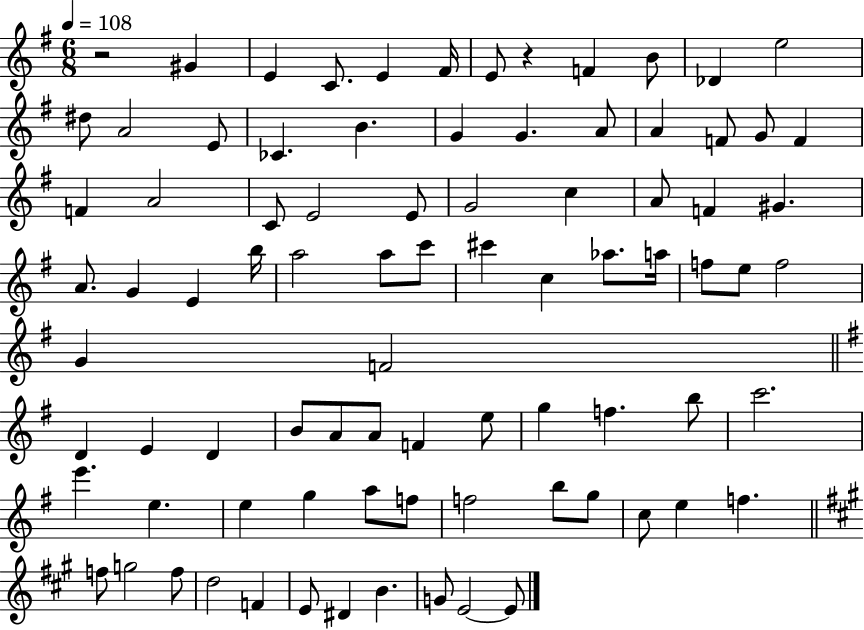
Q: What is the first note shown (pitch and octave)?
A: G#4